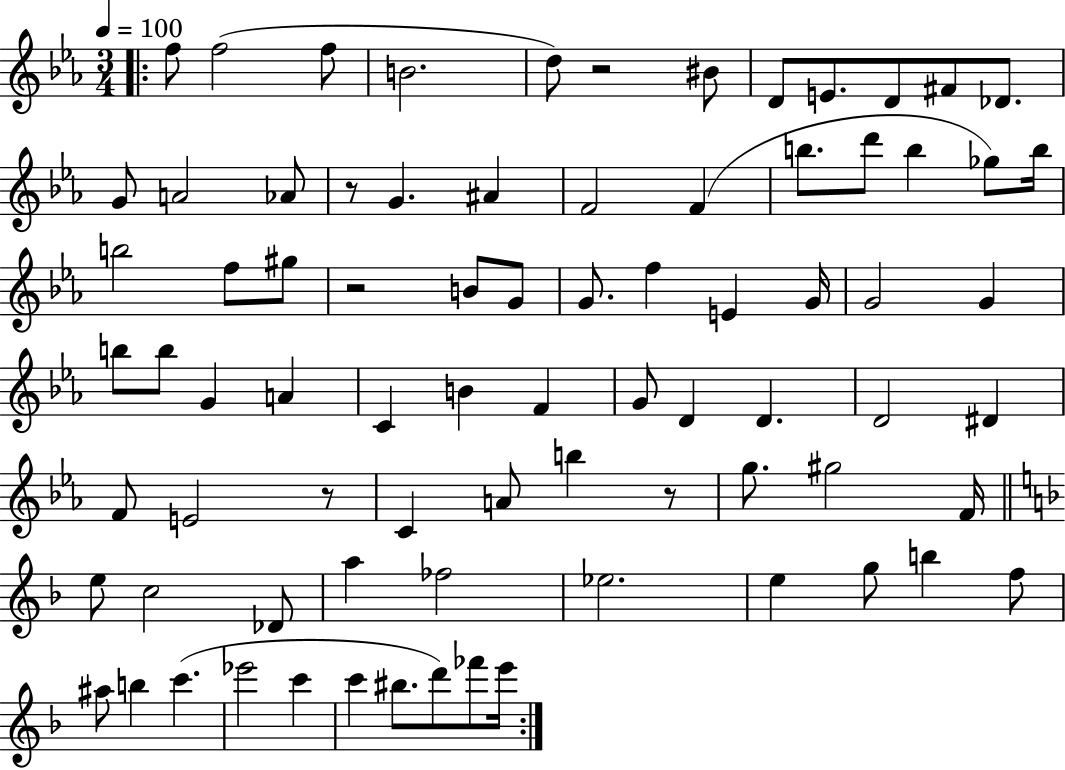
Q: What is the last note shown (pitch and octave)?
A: E6